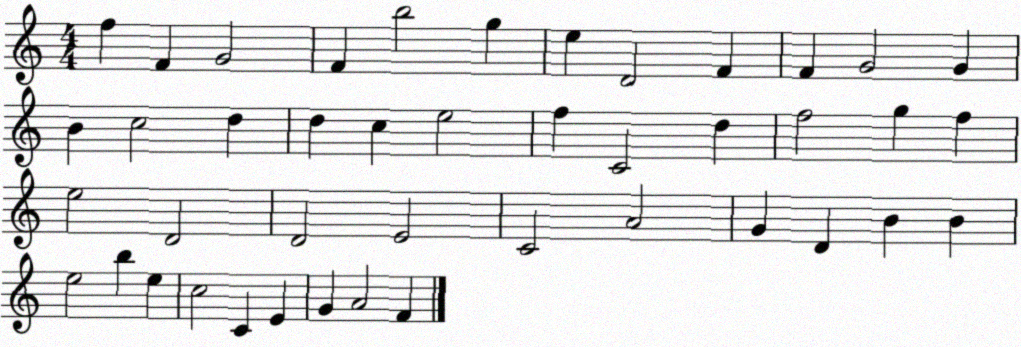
X:1
T:
M:4/4
L:1/8
K:C
f2 F2 G4 | F2 b4 g2 | e2 D4 F2 | F2 G4 G2 |
B2 c4 d2 | d2 c2 e4 | f2 C4 d2 | f4 g2 f2 |
e4 D4 | D4 E4 | C4 A4 | G2 D2 B2 B2 |
e4 b2 e2 | c4 C2 E2 | G2 A4 F2 |]